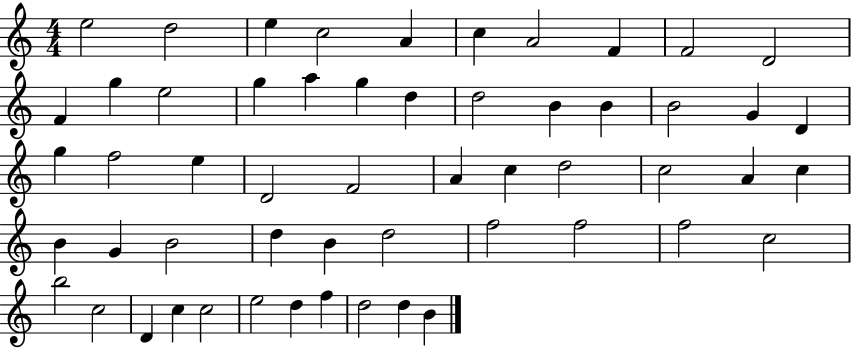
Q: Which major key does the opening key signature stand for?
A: C major